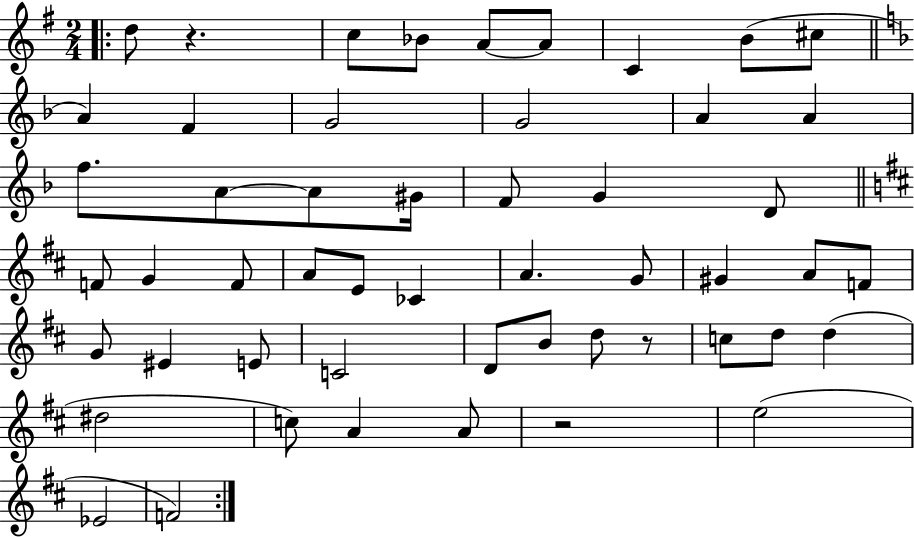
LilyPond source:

{
  \clef treble
  \numericTimeSignature
  \time 2/4
  \key g \major
  \repeat volta 2 { \bar ".|:" d''8 r4. | c''8 bes'8 a'8~ a'8 | c'4 b'8( cis''8 | \bar "||" \break \key d \minor a'4) f'4 | g'2 | g'2 | a'4 a'4 | \break f''8. a'8~ a'8 gis'16 | f'8 g'4 d'8 | \bar "||" \break \key b \minor f'8 g'4 f'8 | a'8 e'8 ces'4 | a'4. g'8 | gis'4 a'8 f'8 | \break g'8 eis'4 e'8 | c'2 | d'8 b'8 d''8 r8 | c''8 d''8 d''4( | \break dis''2 | c''8) a'4 a'8 | r2 | e''2( | \break ees'2 | f'2) | }
}